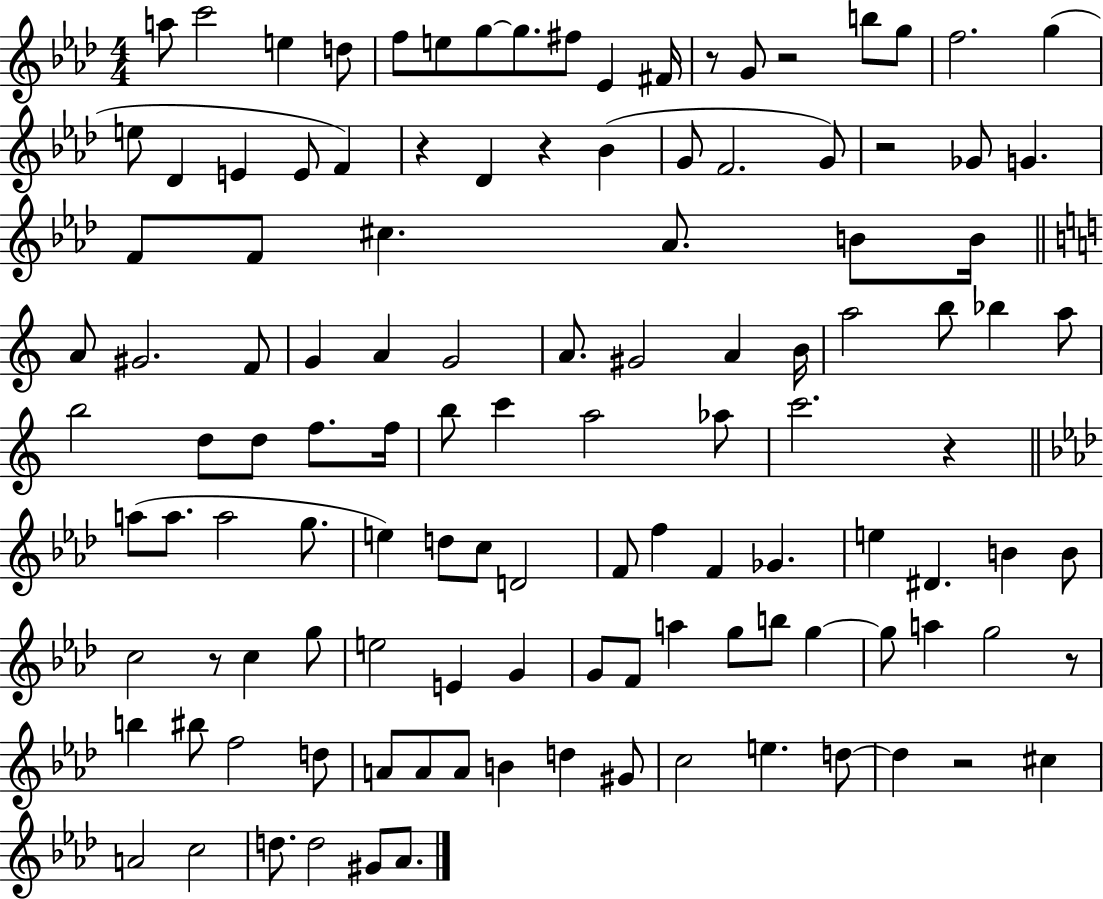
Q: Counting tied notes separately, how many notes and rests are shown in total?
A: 119